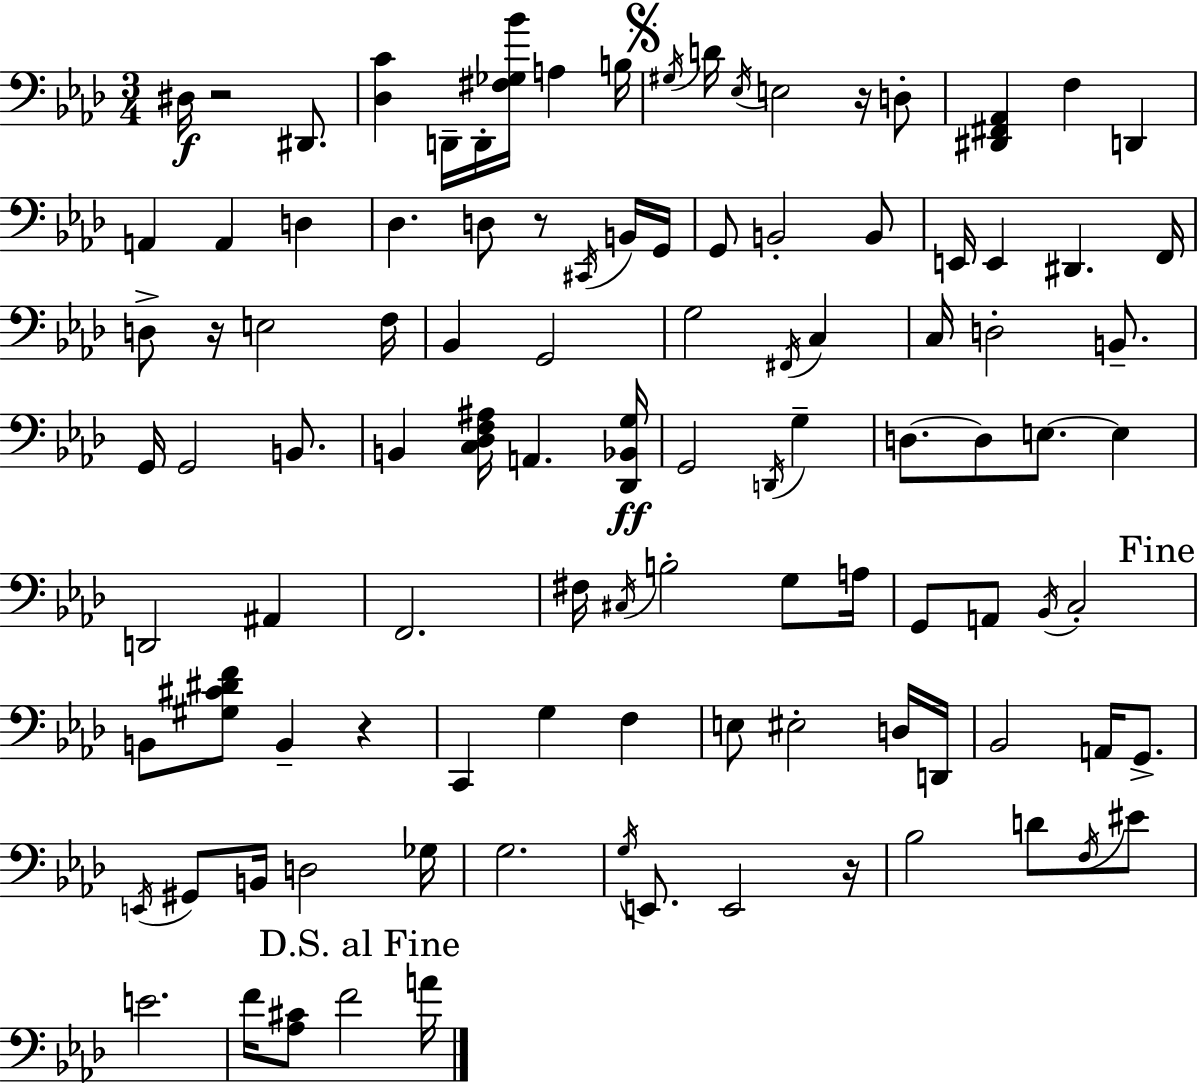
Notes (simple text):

D#3/s R/h D#2/e. [Db3,C4]/q D2/s D2/s [F#3,Gb3,Bb4]/s A3/q B3/s {G#3/s} D4/s {Eb3/s} E3/h R/s D3/e [D#2,F#2,Ab2]/q F3/q D2/q A2/q A2/q D3/q Db3/q. D3/e R/e {C#2/s} B2/s G2/s G2/e B2/h B2/e E2/s E2/q D#2/q. F2/s D3/e R/s E3/h F3/s Bb2/q G2/h G3/h {F#2/s} C3/q C3/s D3/h B2/e. G2/s G2/h B2/e. B2/q [C3,Db3,F3,A#3]/s A2/q. [Db2,Bb2,G3]/s G2/h {D2/s} G3/q D3/e. D3/e E3/e. E3/q D2/h A#2/q F2/h. F#3/s {C#3/s} B3/h G3/e A3/s G2/e A2/e {Bb2/s} C3/h B2/e [G#3,C#4,D#4,F4]/e B2/q R/q C2/q G3/q F3/q E3/e E#3/h D3/s D2/s Bb2/h A2/s G2/e. {E2/s} G#2/e B2/s D3/h Gb3/s G3/h. {G3/s} E2/e. E2/h R/s Bb3/h D4/e {F3/s} E#4/e E4/h. F4/s [Ab3,C#4]/e F4/h A4/s